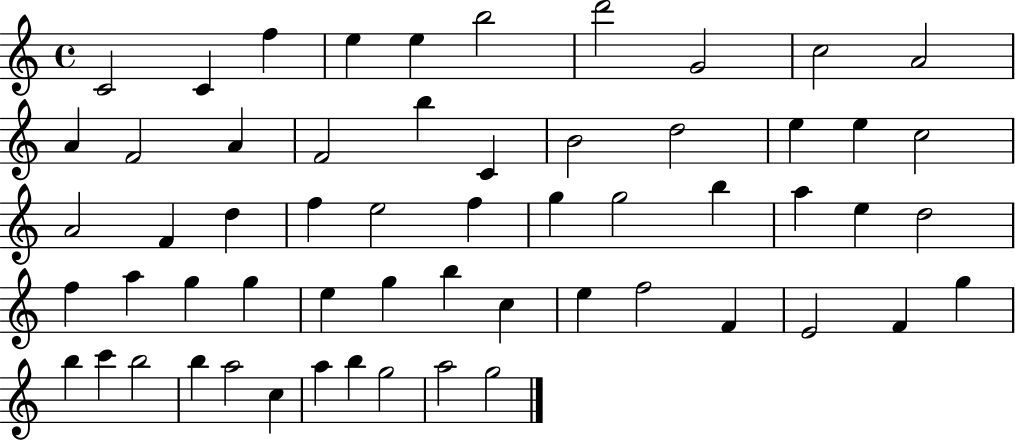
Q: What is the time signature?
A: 4/4